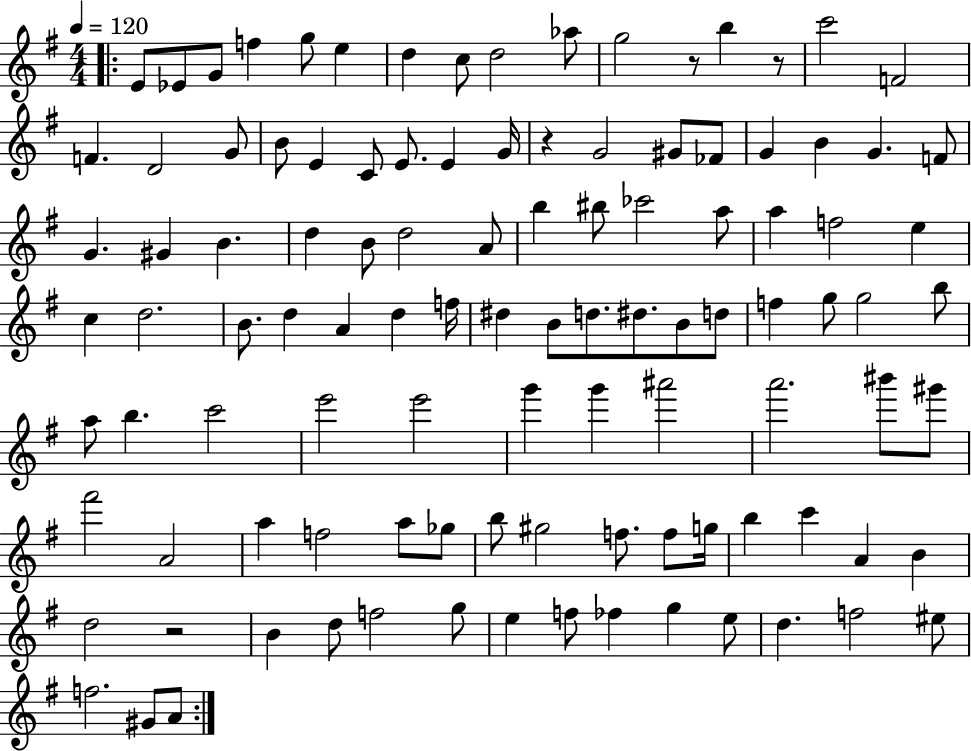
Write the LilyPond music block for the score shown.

{
  \clef treble
  \numericTimeSignature
  \time 4/4
  \key g \major
  \tempo 4 = 120
  \repeat volta 2 { \bar ".|:" e'8 ees'8 g'8 f''4 g''8 e''4 | d''4 c''8 d''2 aes''8 | g''2 r8 b''4 r8 | c'''2 f'2 | \break f'4. d'2 g'8 | b'8 e'4 c'8 e'8. e'4 g'16 | r4 g'2 gis'8 fes'8 | g'4 b'4 g'4. f'8 | \break g'4. gis'4 b'4. | d''4 b'8 d''2 a'8 | b''4 bis''8 ces'''2 a''8 | a''4 f''2 e''4 | \break c''4 d''2. | b'8. d''4 a'4 d''4 f''16 | dis''4 b'8 d''8. dis''8. b'8 d''8 | f''4 g''8 g''2 b''8 | \break a''8 b''4. c'''2 | e'''2 e'''2 | g'''4 g'''4 ais'''2 | a'''2. bis'''8 gis'''8 | \break fis'''2 a'2 | a''4 f''2 a''8 ges''8 | b''8 gis''2 f''8. f''8 g''16 | b''4 c'''4 a'4 b'4 | \break d''2 r2 | b'4 d''8 f''2 g''8 | e''4 f''8 fes''4 g''4 e''8 | d''4. f''2 eis''8 | \break f''2. gis'8 a'8 | }
}